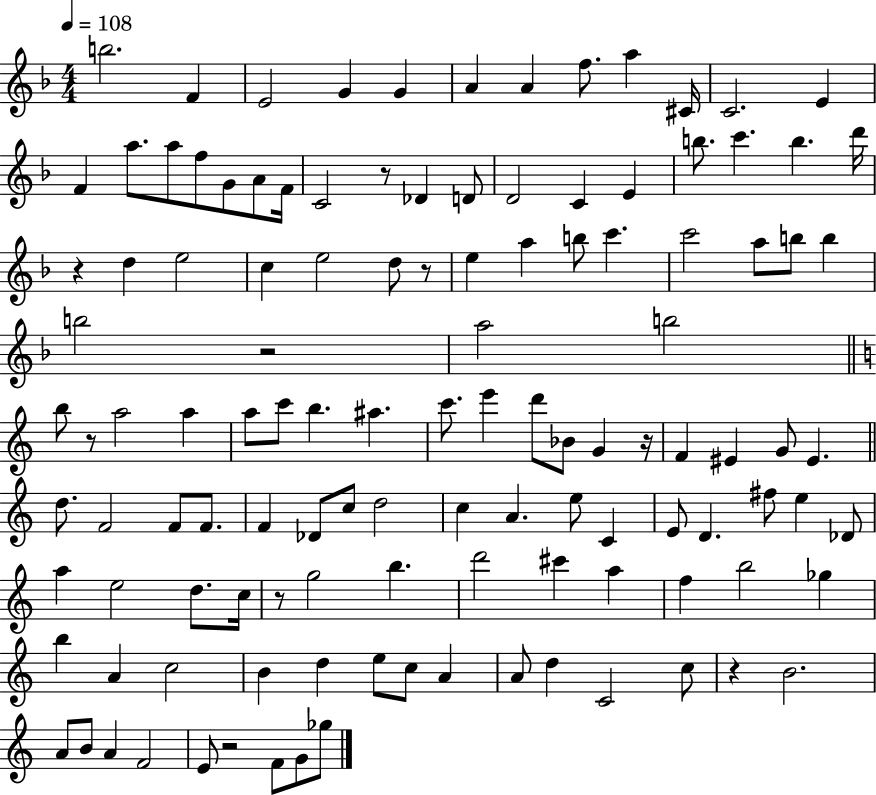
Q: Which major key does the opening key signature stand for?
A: F major